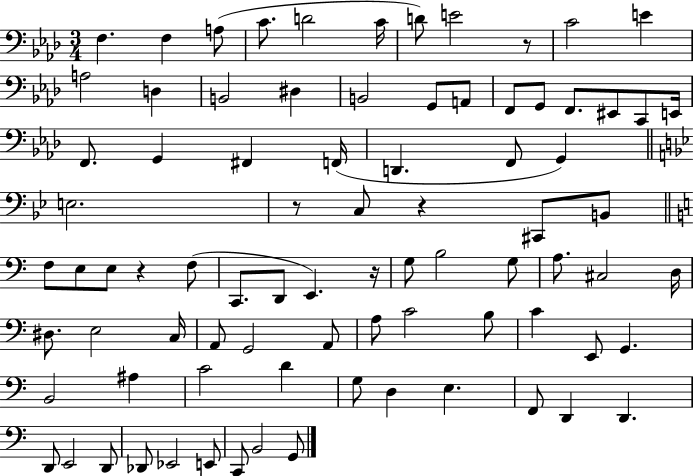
X:1
T:
M:3/4
L:1/8
K:Ab clef=bass
F,3 F,2 (=A, | C3/2 =D4 C/2 | =D) =E4 z | C4 =E2 |
=A,4 =D,2 | =B,,4 ^D,2 | =B,,4 G,, =A,, | F,, G,, F,,3/2 ^E,, C,, =E,,/2 |
F,,3/2 G,,2 ^F,,2 (=F,,/2 | =D,,3 F,, G,,2) ||
K:Gm clef=bass
=E,6 | z C, z2 ^C,, =B,, ||
K:C clef=bass
F, E, E, z2 (F, | C,,3/2 D,, E,,3) z/2 | G, B,4 G, | A,3/2 ^C,4 D,/2 |
^D,3/2 E,4 C,/2 | A,, G,,4 A,, | A, C4 B, | C2 E,, G,,3 |
B,,4 ^A,2 | C4 D2 | G, D,2 E,3 | F,, D,,2 D,,3 |
D,, E,,4 D,, | _D,, _E,,4 =E,, | C,, B,,4 G,, |]